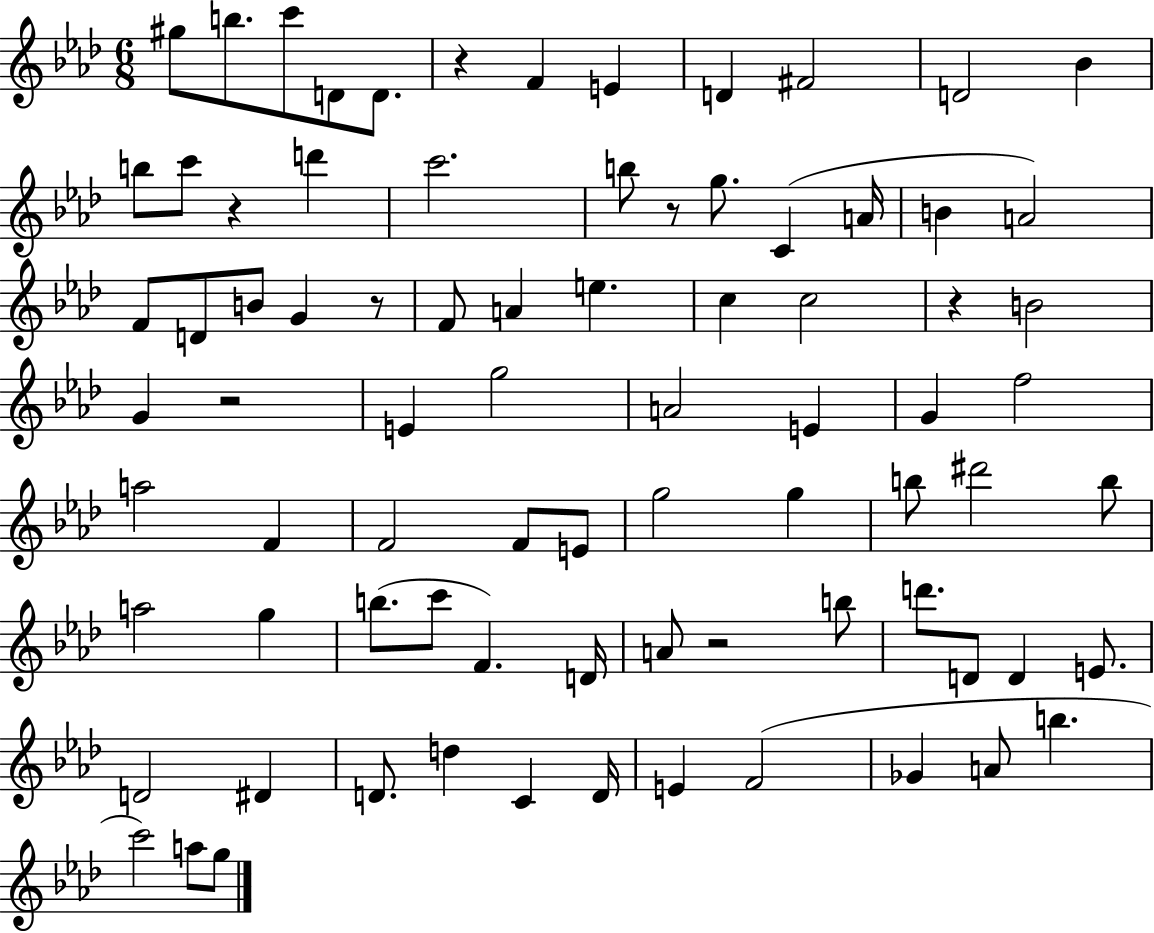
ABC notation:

X:1
T:
M:6/8
L:1/8
K:Ab
^g =b3/2 c' =D =D3/2 | z2 F2 =E2 | =D2 ^F4 | =D4 B2 |
=b c' z2 =d'2 | c'6 | =b z g3/2 (C2 =A/2 | =B2 =A4) |
F =D =B G2 z | F =A2 =e3 | c2 c4 | z2 =B4 |
G2 z4 | =E2 g4 | =A4 =E2 | G2 f4 |
=a4 F2 | F4 F =E | g4 g2 | =b ^d'4 =b |
=a4 g2 | (=b3/2 c' F3) =D/2 | =A z4 =b | =d'3/2 =D =D2 =E3/2 |
=D4 ^D2 | =D3/2 =d2 C2 =D/2 | =E2 (F4 | _G2 =A =b3 |
c'4) =a g |]